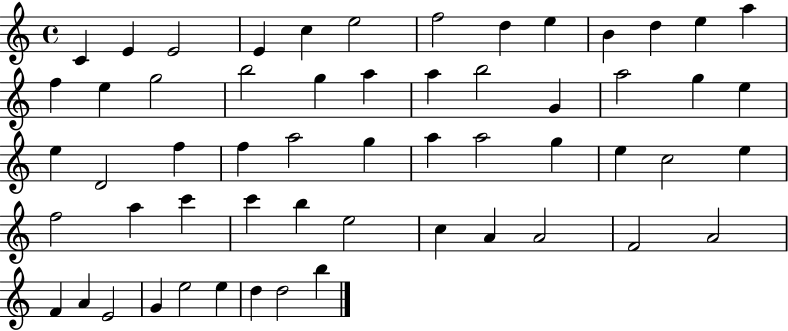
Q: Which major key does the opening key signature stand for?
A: C major